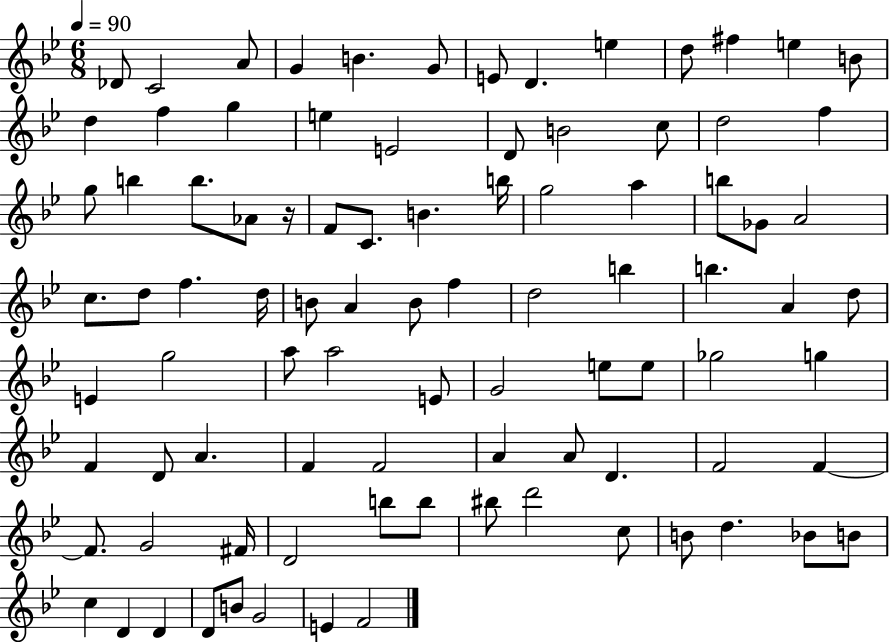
Db4/e C4/h A4/e G4/q B4/q. G4/e E4/e D4/q. E5/q D5/e F#5/q E5/q B4/e D5/q F5/q G5/q E5/q E4/h D4/e B4/h C5/e D5/h F5/q G5/e B5/q B5/e. Ab4/e R/s F4/e C4/e. B4/q. B5/s G5/h A5/q B5/e Gb4/e A4/h C5/e. D5/e F5/q. D5/s B4/e A4/q B4/e F5/q D5/h B5/q B5/q. A4/q D5/e E4/q G5/h A5/e A5/h E4/e G4/h E5/e E5/e Gb5/h G5/q F4/q D4/e A4/q. F4/q F4/h A4/q A4/e D4/q. F4/h F4/q F4/e. G4/h F#4/s D4/h B5/e B5/e B#5/e D6/h C5/e B4/e D5/q. Bb4/e B4/e C5/q D4/q D4/q D4/e B4/e G4/h E4/q F4/h